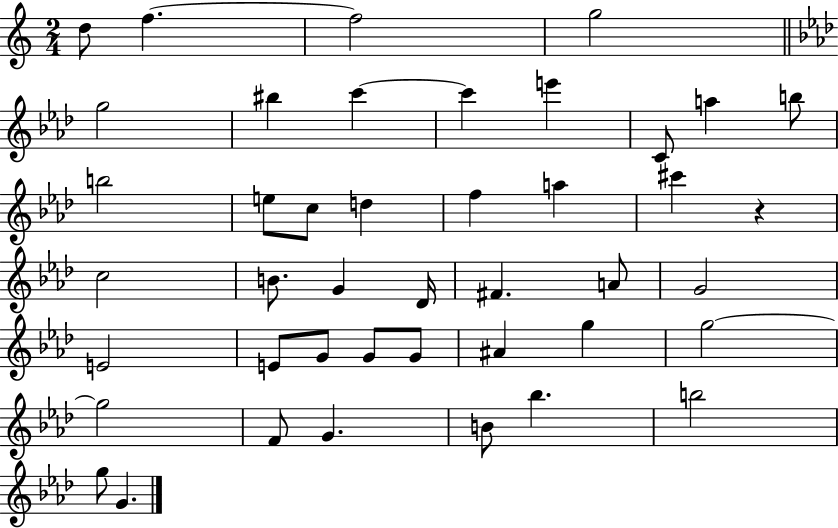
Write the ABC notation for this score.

X:1
T:
M:2/4
L:1/8
K:C
d f3- | f4 | g4 ||
K:Fm
g4 | ^b2 c'2- | c'2 =e'2 | C =a2 =b |
=b4 | =e c =d2 | f2 =a2 | ^c'2 z2 |
c4 | =B3/2 G2 D/2 | ^F3 =A | G4 |
=E4 | =E G G G | ^A2 g2 | g4- |
g4 | F G3 | =B _b3 | =b4 |
g G3 |]